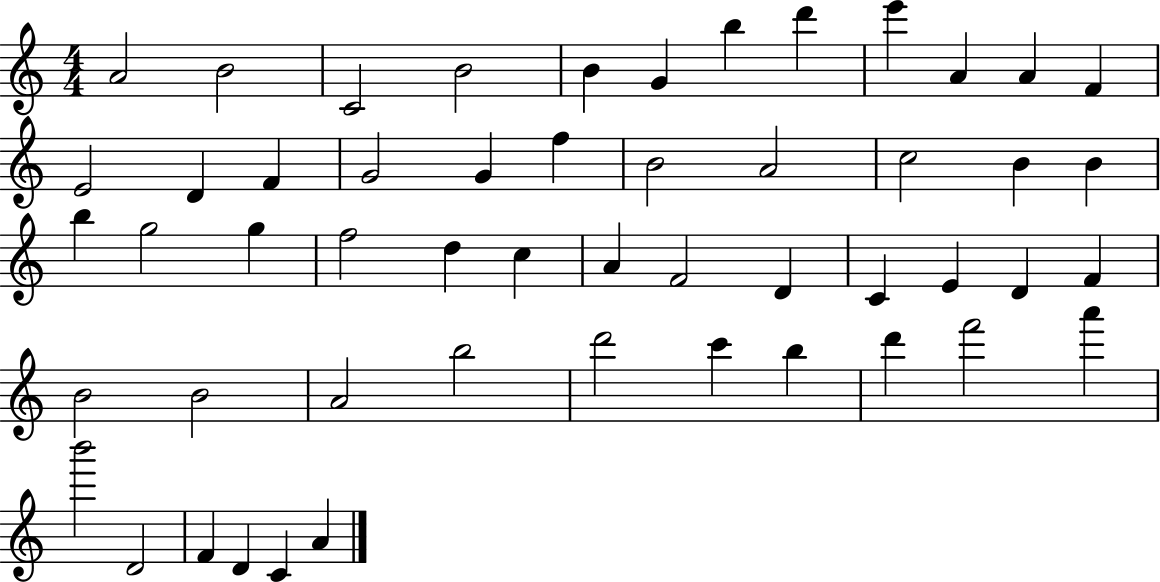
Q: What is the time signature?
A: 4/4